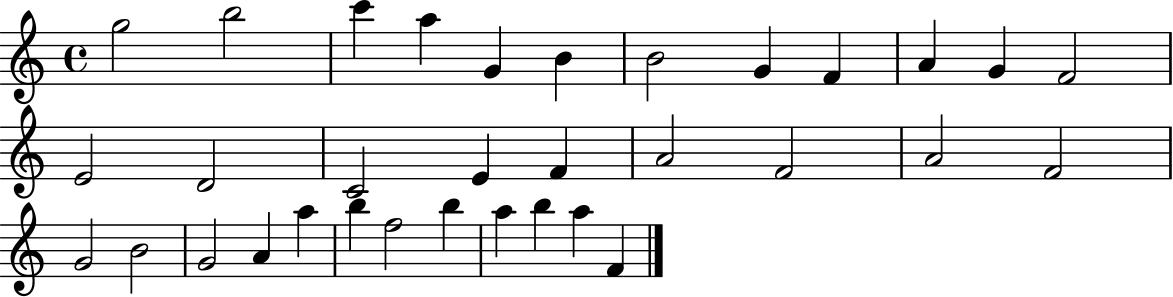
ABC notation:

X:1
T:
M:C
L:1/8
K:C
g4 b4 | c'2 a2 G2 B2 | B4 G2 F2 | A2 G2 F4 |
E4 D4 | C4 E2 F2 | A4 F4 | A4 F4 |
G4 B4 | G4 A2 a2 | b2 f4 b2 | a2 b2 a2 F2 |]